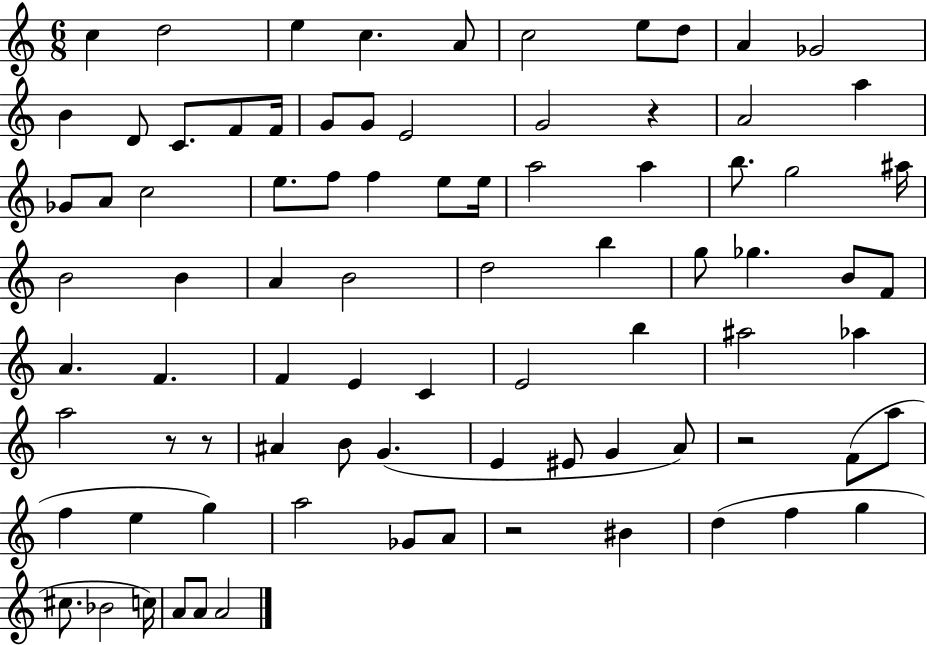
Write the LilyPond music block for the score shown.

{
  \clef treble
  \numericTimeSignature
  \time 6/8
  \key c \major
  c''4 d''2 | e''4 c''4. a'8 | c''2 e''8 d''8 | a'4 ges'2 | \break b'4 d'8 c'8. f'8 f'16 | g'8 g'8 e'2 | g'2 r4 | a'2 a''4 | \break ges'8 a'8 c''2 | e''8. f''8 f''4 e''8 e''16 | a''2 a''4 | b''8. g''2 ais''16 | \break b'2 b'4 | a'4 b'2 | d''2 b''4 | g''8 ges''4. b'8 f'8 | \break a'4. f'4. | f'4 e'4 c'4 | e'2 b''4 | ais''2 aes''4 | \break a''2 r8 r8 | ais'4 b'8 g'4.( | e'4 eis'8 g'4 a'8) | r2 f'8( a''8 | \break f''4 e''4 g''4) | a''2 ges'8 a'8 | r2 bis'4 | d''4( f''4 g''4 | \break cis''8. bes'2 c''16) | a'8 a'8 a'2 | \bar "|."
}